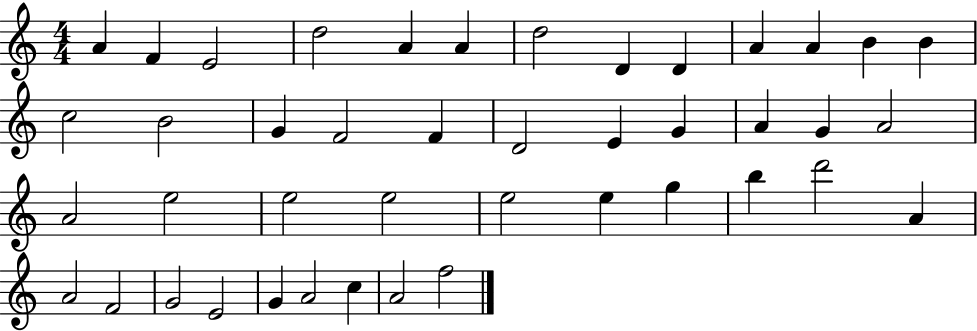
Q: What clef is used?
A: treble